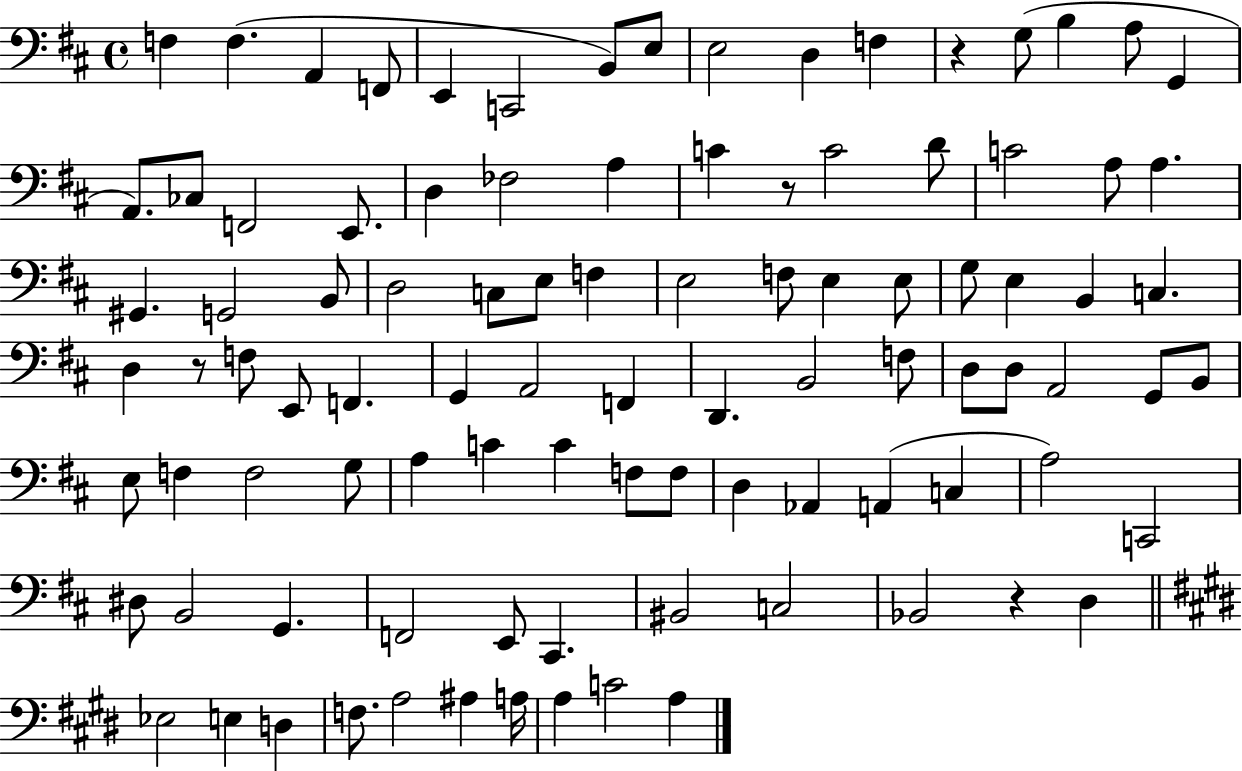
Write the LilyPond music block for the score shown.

{
  \clef bass
  \time 4/4
  \defaultTimeSignature
  \key d \major
  f4 f4.( a,4 f,8 | e,4 c,2 b,8) e8 | e2 d4 f4 | r4 g8( b4 a8 g,4 | \break a,8.) ces8 f,2 e,8. | d4 fes2 a4 | c'4 r8 c'2 d'8 | c'2 a8 a4. | \break gis,4. g,2 b,8 | d2 c8 e8 f4 | e2 f8 e4 e8 | g8 e4 b,4 c4. | \break d4 r8 f8 e,8 f,4. | g,4 a,2 f,4 | d,4. b,2 f8 | d8 d8 a,2 g,8 b,8 | \break e8 f4 f2 g8 | a4 c'4 c'4 f8 f8 | d4 aes,4 a,4( c4 | a2) c,2 | \break dis8 b,2 g,4. | f,2 e,8 cis,4. | bis,2 c2 | bes,2 r4 d4 | \break \bar "||" \break \key e \major ees2 e4 d4 | f8. a2 ais4 a16 | a4 c'2 a4 | \bar "|."
}